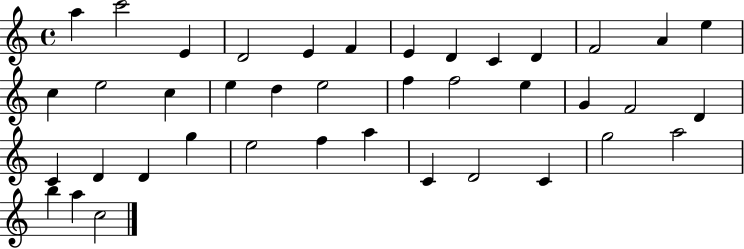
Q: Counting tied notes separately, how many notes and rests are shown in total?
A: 40